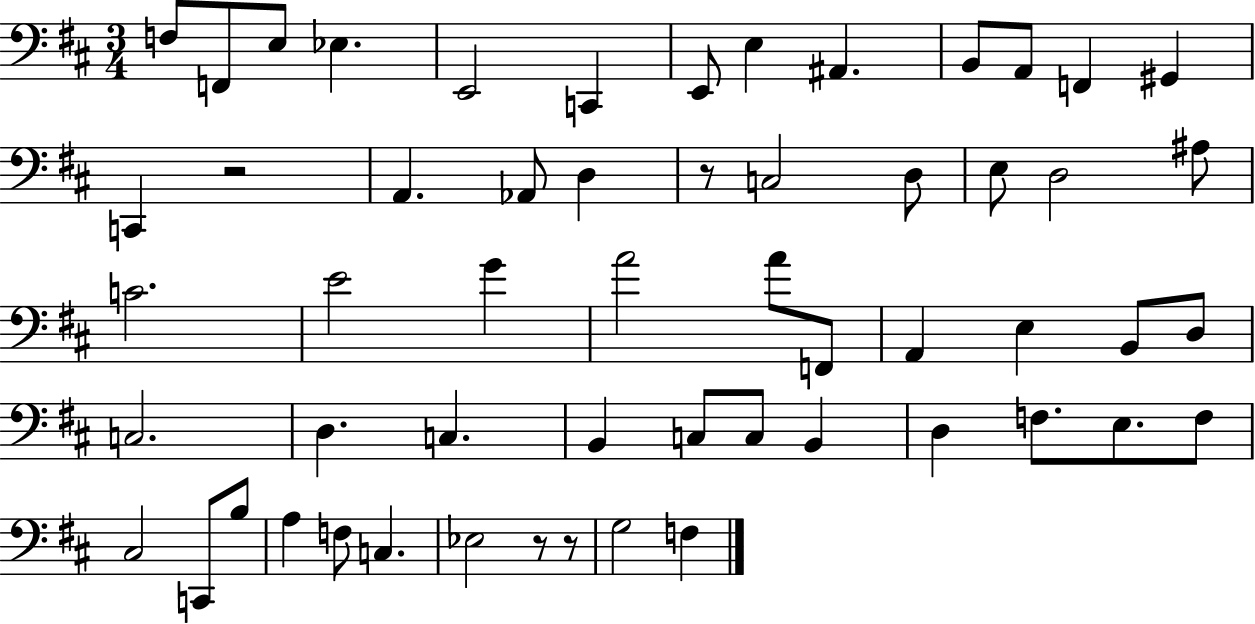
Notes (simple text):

F3/e F2/e E3/e Eb3/q. E2/h C2/q E2/e E3/q A#2/q. B2/e A2/e F2/q G#2/q C2/q R/h A2/q. Ab2/e D3/q R/e C3/h D3/e E3/e D3/h A#3/e C4/h. E4/h G4/q A4/h A4/e F2/e A2/q E3/q B2/e D3/e C3/h. D3/q. C3/q. B2/q C3/e C3/e B2/q D3/q F3/e. E3/e. F3/e C#3/h C2/e B3/e A3/q F3/e C3/q. Eb3/h R/e R/e G3/h F3/q